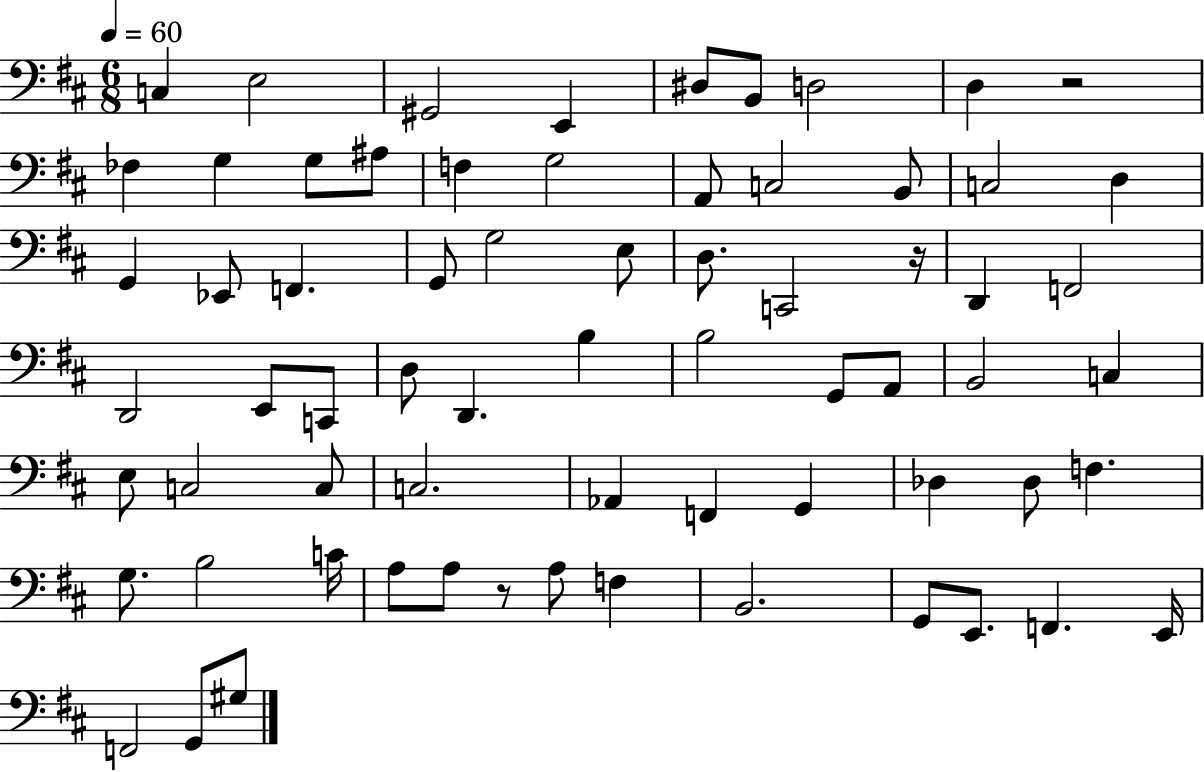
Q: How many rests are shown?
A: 3